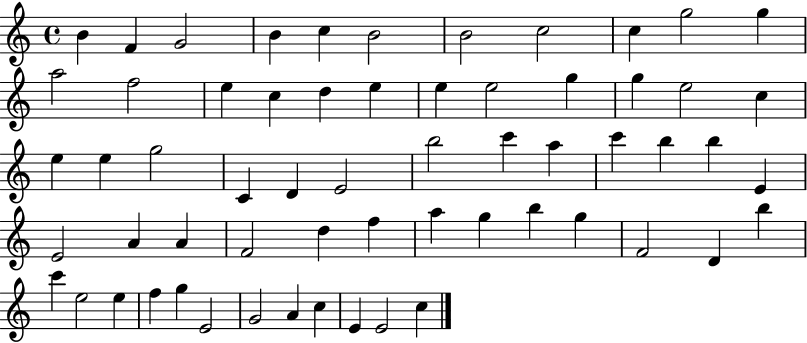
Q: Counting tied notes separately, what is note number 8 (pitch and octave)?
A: C5